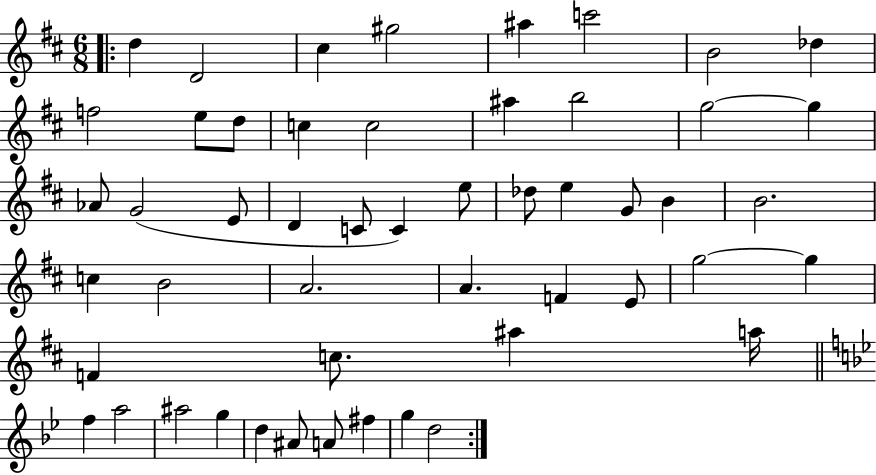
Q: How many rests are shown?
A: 0